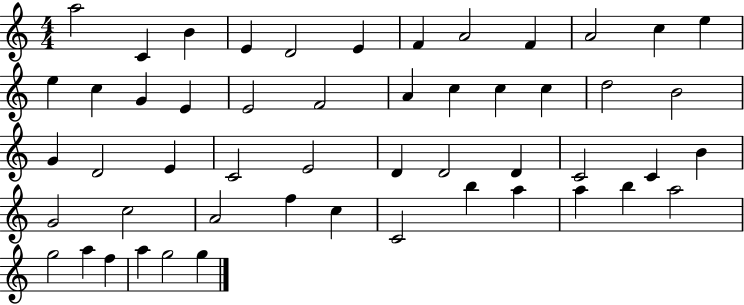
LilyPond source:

{
  \clef treble
  \numericTimeSignature
  \time 4/4
  \key c \major
  a''2 c'4 b'4 | e'4 d'2 e'4 | f'4 a'2 f'4 | a'2 c''4 e''4 | \break e''4 c''4 g'4 e'4 | e'2 f'2 | a'4 c''4 c''4 c''4 | d''2 b'2 | \break g'4 d'2 e'4 | c'2 e'2 | d'4 d'2 d'4 | c'2 c'4 b'4 | \break g'2 c''2 | a'2 f''4 c''4 | c'2 b''4 a''4 | a''4 b''4 a''2 | \break g''2 a''4 f''4 | a''4 g''2 g''4 | \bar "|."
}